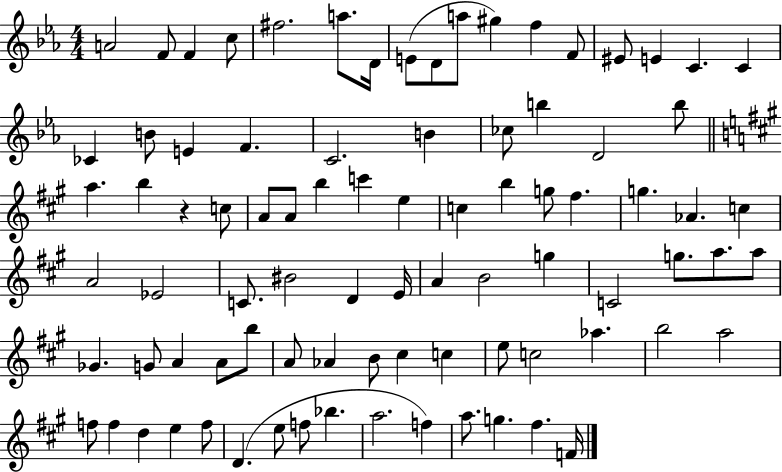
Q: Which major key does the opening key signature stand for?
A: Eb major